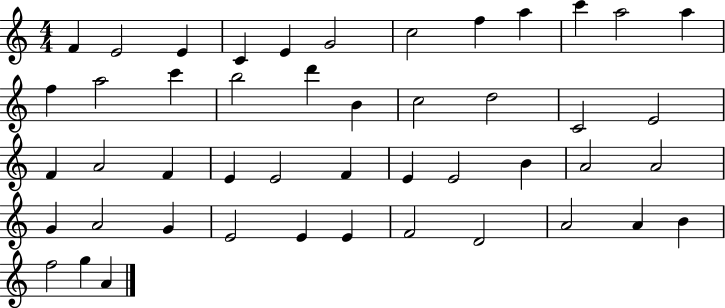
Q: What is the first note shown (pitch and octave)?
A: F4